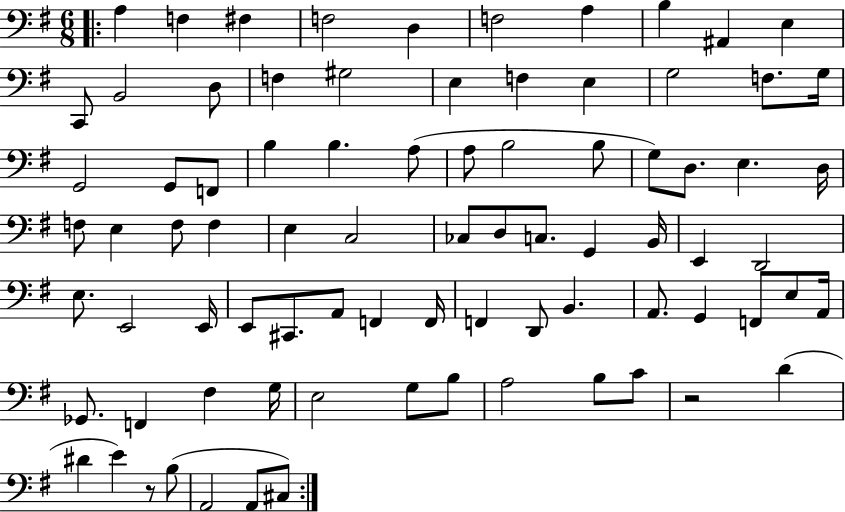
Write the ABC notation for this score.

X:1
T:
M:6/8
L:1/8
K:G clef=bass
|: A,2 =F,2 ^F,2 | =F,4 D,2 | =F,4 A,2 | B,2 ^A,,2 E,2 |
C,, B,,4 D, | =F,2 ^G,4 | E,2 =F,2 E,2 | G,4 =F,3/2 G,/2 |
G,,4 G,, =F,, | B,2 B,3 (A, | A, B,4 B, | G,) D,3/2 E,3 D,/2 |
=F, E,2 =F, =F,2 | E,2 C,4 | _C, D, =C,3/2 G,,2 B,,/2 | E,,2 D,,4 |
E,3/2 E,,4 E,,/2 | E,, ^C,,3/2 A,, =F,,2 =F,,/2 | =F,,2 D,, B,,3 | A,,3/2 G,,2 =F,, E, A,,/2 |
_G,,3/2 =F,,2 ^F,2 =G,/2 | E,4 G, B, | A,4 B, C | z4 (D2 |
^D2 E2) z (B, | A,,4 A,, ^C,) :|